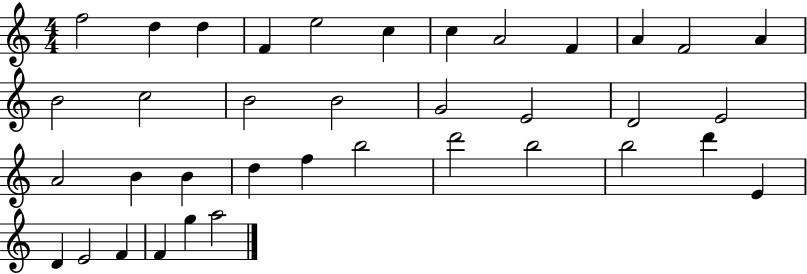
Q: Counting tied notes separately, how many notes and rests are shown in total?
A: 37